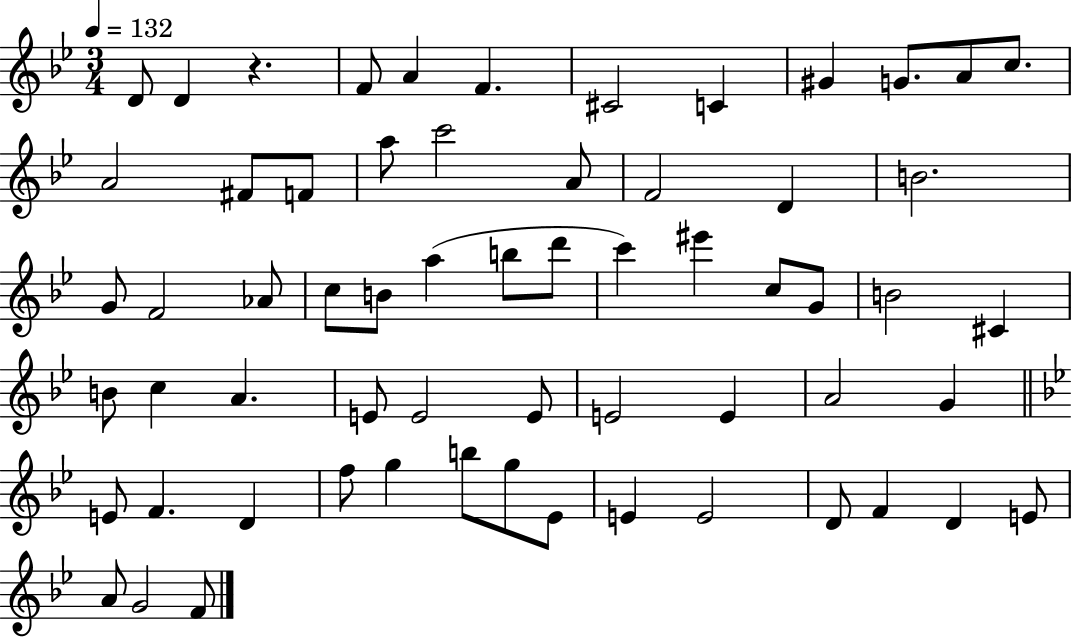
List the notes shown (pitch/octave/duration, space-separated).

D4/e D4/q R/q. F4/e A4/q F4/q. C#4/h C4/q G#4/q G4/e. A4/e C5/e. A4/h F#4/e F4/e A5/e C6/h A4/e F4/h D4/q B4/h. G4/e F4/h Ab4/e C5/e B4/e A5/q B5/e D6/e C6/q E#6/q C5/e G4/e B4/h C#4/q B4/e C5/q A4/q. E4/e E4/h E4/e E4/h E4/q A4/h G4/q E4/e F4/q. D4/q F5/e G5/q B5/e G5/e Eb4/e E4/q E4/h D4/e F4/q D4/q E4/e A4/e G4/h F4/e